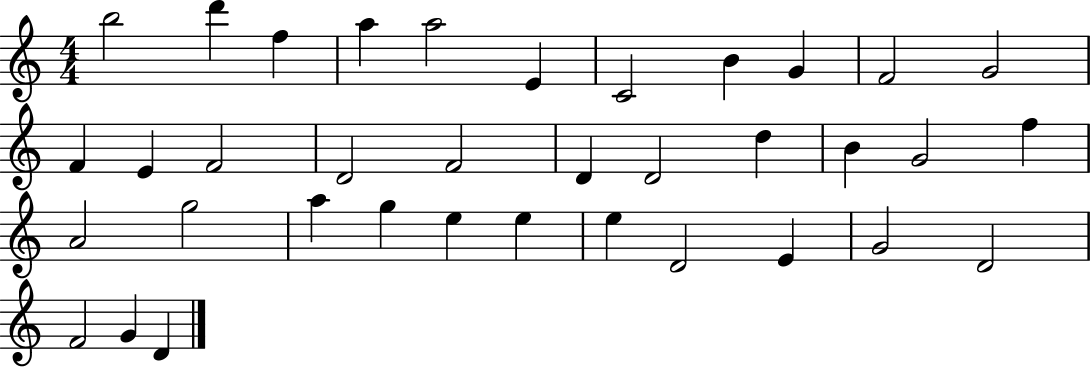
B5/h D6/q F5/q A5/q A5/h E4/q C4/h B4/q G4/q F4/h G4/h F4/q E4/q F4/h D4/h F4/h D4/q D4/h D5/q B4/q G4/h F5/q A4/h G5/h A5/q G5/q E5/q E5/q E5/q D4/h E4/q G4/h D4/h F4/h G4/q D4/q